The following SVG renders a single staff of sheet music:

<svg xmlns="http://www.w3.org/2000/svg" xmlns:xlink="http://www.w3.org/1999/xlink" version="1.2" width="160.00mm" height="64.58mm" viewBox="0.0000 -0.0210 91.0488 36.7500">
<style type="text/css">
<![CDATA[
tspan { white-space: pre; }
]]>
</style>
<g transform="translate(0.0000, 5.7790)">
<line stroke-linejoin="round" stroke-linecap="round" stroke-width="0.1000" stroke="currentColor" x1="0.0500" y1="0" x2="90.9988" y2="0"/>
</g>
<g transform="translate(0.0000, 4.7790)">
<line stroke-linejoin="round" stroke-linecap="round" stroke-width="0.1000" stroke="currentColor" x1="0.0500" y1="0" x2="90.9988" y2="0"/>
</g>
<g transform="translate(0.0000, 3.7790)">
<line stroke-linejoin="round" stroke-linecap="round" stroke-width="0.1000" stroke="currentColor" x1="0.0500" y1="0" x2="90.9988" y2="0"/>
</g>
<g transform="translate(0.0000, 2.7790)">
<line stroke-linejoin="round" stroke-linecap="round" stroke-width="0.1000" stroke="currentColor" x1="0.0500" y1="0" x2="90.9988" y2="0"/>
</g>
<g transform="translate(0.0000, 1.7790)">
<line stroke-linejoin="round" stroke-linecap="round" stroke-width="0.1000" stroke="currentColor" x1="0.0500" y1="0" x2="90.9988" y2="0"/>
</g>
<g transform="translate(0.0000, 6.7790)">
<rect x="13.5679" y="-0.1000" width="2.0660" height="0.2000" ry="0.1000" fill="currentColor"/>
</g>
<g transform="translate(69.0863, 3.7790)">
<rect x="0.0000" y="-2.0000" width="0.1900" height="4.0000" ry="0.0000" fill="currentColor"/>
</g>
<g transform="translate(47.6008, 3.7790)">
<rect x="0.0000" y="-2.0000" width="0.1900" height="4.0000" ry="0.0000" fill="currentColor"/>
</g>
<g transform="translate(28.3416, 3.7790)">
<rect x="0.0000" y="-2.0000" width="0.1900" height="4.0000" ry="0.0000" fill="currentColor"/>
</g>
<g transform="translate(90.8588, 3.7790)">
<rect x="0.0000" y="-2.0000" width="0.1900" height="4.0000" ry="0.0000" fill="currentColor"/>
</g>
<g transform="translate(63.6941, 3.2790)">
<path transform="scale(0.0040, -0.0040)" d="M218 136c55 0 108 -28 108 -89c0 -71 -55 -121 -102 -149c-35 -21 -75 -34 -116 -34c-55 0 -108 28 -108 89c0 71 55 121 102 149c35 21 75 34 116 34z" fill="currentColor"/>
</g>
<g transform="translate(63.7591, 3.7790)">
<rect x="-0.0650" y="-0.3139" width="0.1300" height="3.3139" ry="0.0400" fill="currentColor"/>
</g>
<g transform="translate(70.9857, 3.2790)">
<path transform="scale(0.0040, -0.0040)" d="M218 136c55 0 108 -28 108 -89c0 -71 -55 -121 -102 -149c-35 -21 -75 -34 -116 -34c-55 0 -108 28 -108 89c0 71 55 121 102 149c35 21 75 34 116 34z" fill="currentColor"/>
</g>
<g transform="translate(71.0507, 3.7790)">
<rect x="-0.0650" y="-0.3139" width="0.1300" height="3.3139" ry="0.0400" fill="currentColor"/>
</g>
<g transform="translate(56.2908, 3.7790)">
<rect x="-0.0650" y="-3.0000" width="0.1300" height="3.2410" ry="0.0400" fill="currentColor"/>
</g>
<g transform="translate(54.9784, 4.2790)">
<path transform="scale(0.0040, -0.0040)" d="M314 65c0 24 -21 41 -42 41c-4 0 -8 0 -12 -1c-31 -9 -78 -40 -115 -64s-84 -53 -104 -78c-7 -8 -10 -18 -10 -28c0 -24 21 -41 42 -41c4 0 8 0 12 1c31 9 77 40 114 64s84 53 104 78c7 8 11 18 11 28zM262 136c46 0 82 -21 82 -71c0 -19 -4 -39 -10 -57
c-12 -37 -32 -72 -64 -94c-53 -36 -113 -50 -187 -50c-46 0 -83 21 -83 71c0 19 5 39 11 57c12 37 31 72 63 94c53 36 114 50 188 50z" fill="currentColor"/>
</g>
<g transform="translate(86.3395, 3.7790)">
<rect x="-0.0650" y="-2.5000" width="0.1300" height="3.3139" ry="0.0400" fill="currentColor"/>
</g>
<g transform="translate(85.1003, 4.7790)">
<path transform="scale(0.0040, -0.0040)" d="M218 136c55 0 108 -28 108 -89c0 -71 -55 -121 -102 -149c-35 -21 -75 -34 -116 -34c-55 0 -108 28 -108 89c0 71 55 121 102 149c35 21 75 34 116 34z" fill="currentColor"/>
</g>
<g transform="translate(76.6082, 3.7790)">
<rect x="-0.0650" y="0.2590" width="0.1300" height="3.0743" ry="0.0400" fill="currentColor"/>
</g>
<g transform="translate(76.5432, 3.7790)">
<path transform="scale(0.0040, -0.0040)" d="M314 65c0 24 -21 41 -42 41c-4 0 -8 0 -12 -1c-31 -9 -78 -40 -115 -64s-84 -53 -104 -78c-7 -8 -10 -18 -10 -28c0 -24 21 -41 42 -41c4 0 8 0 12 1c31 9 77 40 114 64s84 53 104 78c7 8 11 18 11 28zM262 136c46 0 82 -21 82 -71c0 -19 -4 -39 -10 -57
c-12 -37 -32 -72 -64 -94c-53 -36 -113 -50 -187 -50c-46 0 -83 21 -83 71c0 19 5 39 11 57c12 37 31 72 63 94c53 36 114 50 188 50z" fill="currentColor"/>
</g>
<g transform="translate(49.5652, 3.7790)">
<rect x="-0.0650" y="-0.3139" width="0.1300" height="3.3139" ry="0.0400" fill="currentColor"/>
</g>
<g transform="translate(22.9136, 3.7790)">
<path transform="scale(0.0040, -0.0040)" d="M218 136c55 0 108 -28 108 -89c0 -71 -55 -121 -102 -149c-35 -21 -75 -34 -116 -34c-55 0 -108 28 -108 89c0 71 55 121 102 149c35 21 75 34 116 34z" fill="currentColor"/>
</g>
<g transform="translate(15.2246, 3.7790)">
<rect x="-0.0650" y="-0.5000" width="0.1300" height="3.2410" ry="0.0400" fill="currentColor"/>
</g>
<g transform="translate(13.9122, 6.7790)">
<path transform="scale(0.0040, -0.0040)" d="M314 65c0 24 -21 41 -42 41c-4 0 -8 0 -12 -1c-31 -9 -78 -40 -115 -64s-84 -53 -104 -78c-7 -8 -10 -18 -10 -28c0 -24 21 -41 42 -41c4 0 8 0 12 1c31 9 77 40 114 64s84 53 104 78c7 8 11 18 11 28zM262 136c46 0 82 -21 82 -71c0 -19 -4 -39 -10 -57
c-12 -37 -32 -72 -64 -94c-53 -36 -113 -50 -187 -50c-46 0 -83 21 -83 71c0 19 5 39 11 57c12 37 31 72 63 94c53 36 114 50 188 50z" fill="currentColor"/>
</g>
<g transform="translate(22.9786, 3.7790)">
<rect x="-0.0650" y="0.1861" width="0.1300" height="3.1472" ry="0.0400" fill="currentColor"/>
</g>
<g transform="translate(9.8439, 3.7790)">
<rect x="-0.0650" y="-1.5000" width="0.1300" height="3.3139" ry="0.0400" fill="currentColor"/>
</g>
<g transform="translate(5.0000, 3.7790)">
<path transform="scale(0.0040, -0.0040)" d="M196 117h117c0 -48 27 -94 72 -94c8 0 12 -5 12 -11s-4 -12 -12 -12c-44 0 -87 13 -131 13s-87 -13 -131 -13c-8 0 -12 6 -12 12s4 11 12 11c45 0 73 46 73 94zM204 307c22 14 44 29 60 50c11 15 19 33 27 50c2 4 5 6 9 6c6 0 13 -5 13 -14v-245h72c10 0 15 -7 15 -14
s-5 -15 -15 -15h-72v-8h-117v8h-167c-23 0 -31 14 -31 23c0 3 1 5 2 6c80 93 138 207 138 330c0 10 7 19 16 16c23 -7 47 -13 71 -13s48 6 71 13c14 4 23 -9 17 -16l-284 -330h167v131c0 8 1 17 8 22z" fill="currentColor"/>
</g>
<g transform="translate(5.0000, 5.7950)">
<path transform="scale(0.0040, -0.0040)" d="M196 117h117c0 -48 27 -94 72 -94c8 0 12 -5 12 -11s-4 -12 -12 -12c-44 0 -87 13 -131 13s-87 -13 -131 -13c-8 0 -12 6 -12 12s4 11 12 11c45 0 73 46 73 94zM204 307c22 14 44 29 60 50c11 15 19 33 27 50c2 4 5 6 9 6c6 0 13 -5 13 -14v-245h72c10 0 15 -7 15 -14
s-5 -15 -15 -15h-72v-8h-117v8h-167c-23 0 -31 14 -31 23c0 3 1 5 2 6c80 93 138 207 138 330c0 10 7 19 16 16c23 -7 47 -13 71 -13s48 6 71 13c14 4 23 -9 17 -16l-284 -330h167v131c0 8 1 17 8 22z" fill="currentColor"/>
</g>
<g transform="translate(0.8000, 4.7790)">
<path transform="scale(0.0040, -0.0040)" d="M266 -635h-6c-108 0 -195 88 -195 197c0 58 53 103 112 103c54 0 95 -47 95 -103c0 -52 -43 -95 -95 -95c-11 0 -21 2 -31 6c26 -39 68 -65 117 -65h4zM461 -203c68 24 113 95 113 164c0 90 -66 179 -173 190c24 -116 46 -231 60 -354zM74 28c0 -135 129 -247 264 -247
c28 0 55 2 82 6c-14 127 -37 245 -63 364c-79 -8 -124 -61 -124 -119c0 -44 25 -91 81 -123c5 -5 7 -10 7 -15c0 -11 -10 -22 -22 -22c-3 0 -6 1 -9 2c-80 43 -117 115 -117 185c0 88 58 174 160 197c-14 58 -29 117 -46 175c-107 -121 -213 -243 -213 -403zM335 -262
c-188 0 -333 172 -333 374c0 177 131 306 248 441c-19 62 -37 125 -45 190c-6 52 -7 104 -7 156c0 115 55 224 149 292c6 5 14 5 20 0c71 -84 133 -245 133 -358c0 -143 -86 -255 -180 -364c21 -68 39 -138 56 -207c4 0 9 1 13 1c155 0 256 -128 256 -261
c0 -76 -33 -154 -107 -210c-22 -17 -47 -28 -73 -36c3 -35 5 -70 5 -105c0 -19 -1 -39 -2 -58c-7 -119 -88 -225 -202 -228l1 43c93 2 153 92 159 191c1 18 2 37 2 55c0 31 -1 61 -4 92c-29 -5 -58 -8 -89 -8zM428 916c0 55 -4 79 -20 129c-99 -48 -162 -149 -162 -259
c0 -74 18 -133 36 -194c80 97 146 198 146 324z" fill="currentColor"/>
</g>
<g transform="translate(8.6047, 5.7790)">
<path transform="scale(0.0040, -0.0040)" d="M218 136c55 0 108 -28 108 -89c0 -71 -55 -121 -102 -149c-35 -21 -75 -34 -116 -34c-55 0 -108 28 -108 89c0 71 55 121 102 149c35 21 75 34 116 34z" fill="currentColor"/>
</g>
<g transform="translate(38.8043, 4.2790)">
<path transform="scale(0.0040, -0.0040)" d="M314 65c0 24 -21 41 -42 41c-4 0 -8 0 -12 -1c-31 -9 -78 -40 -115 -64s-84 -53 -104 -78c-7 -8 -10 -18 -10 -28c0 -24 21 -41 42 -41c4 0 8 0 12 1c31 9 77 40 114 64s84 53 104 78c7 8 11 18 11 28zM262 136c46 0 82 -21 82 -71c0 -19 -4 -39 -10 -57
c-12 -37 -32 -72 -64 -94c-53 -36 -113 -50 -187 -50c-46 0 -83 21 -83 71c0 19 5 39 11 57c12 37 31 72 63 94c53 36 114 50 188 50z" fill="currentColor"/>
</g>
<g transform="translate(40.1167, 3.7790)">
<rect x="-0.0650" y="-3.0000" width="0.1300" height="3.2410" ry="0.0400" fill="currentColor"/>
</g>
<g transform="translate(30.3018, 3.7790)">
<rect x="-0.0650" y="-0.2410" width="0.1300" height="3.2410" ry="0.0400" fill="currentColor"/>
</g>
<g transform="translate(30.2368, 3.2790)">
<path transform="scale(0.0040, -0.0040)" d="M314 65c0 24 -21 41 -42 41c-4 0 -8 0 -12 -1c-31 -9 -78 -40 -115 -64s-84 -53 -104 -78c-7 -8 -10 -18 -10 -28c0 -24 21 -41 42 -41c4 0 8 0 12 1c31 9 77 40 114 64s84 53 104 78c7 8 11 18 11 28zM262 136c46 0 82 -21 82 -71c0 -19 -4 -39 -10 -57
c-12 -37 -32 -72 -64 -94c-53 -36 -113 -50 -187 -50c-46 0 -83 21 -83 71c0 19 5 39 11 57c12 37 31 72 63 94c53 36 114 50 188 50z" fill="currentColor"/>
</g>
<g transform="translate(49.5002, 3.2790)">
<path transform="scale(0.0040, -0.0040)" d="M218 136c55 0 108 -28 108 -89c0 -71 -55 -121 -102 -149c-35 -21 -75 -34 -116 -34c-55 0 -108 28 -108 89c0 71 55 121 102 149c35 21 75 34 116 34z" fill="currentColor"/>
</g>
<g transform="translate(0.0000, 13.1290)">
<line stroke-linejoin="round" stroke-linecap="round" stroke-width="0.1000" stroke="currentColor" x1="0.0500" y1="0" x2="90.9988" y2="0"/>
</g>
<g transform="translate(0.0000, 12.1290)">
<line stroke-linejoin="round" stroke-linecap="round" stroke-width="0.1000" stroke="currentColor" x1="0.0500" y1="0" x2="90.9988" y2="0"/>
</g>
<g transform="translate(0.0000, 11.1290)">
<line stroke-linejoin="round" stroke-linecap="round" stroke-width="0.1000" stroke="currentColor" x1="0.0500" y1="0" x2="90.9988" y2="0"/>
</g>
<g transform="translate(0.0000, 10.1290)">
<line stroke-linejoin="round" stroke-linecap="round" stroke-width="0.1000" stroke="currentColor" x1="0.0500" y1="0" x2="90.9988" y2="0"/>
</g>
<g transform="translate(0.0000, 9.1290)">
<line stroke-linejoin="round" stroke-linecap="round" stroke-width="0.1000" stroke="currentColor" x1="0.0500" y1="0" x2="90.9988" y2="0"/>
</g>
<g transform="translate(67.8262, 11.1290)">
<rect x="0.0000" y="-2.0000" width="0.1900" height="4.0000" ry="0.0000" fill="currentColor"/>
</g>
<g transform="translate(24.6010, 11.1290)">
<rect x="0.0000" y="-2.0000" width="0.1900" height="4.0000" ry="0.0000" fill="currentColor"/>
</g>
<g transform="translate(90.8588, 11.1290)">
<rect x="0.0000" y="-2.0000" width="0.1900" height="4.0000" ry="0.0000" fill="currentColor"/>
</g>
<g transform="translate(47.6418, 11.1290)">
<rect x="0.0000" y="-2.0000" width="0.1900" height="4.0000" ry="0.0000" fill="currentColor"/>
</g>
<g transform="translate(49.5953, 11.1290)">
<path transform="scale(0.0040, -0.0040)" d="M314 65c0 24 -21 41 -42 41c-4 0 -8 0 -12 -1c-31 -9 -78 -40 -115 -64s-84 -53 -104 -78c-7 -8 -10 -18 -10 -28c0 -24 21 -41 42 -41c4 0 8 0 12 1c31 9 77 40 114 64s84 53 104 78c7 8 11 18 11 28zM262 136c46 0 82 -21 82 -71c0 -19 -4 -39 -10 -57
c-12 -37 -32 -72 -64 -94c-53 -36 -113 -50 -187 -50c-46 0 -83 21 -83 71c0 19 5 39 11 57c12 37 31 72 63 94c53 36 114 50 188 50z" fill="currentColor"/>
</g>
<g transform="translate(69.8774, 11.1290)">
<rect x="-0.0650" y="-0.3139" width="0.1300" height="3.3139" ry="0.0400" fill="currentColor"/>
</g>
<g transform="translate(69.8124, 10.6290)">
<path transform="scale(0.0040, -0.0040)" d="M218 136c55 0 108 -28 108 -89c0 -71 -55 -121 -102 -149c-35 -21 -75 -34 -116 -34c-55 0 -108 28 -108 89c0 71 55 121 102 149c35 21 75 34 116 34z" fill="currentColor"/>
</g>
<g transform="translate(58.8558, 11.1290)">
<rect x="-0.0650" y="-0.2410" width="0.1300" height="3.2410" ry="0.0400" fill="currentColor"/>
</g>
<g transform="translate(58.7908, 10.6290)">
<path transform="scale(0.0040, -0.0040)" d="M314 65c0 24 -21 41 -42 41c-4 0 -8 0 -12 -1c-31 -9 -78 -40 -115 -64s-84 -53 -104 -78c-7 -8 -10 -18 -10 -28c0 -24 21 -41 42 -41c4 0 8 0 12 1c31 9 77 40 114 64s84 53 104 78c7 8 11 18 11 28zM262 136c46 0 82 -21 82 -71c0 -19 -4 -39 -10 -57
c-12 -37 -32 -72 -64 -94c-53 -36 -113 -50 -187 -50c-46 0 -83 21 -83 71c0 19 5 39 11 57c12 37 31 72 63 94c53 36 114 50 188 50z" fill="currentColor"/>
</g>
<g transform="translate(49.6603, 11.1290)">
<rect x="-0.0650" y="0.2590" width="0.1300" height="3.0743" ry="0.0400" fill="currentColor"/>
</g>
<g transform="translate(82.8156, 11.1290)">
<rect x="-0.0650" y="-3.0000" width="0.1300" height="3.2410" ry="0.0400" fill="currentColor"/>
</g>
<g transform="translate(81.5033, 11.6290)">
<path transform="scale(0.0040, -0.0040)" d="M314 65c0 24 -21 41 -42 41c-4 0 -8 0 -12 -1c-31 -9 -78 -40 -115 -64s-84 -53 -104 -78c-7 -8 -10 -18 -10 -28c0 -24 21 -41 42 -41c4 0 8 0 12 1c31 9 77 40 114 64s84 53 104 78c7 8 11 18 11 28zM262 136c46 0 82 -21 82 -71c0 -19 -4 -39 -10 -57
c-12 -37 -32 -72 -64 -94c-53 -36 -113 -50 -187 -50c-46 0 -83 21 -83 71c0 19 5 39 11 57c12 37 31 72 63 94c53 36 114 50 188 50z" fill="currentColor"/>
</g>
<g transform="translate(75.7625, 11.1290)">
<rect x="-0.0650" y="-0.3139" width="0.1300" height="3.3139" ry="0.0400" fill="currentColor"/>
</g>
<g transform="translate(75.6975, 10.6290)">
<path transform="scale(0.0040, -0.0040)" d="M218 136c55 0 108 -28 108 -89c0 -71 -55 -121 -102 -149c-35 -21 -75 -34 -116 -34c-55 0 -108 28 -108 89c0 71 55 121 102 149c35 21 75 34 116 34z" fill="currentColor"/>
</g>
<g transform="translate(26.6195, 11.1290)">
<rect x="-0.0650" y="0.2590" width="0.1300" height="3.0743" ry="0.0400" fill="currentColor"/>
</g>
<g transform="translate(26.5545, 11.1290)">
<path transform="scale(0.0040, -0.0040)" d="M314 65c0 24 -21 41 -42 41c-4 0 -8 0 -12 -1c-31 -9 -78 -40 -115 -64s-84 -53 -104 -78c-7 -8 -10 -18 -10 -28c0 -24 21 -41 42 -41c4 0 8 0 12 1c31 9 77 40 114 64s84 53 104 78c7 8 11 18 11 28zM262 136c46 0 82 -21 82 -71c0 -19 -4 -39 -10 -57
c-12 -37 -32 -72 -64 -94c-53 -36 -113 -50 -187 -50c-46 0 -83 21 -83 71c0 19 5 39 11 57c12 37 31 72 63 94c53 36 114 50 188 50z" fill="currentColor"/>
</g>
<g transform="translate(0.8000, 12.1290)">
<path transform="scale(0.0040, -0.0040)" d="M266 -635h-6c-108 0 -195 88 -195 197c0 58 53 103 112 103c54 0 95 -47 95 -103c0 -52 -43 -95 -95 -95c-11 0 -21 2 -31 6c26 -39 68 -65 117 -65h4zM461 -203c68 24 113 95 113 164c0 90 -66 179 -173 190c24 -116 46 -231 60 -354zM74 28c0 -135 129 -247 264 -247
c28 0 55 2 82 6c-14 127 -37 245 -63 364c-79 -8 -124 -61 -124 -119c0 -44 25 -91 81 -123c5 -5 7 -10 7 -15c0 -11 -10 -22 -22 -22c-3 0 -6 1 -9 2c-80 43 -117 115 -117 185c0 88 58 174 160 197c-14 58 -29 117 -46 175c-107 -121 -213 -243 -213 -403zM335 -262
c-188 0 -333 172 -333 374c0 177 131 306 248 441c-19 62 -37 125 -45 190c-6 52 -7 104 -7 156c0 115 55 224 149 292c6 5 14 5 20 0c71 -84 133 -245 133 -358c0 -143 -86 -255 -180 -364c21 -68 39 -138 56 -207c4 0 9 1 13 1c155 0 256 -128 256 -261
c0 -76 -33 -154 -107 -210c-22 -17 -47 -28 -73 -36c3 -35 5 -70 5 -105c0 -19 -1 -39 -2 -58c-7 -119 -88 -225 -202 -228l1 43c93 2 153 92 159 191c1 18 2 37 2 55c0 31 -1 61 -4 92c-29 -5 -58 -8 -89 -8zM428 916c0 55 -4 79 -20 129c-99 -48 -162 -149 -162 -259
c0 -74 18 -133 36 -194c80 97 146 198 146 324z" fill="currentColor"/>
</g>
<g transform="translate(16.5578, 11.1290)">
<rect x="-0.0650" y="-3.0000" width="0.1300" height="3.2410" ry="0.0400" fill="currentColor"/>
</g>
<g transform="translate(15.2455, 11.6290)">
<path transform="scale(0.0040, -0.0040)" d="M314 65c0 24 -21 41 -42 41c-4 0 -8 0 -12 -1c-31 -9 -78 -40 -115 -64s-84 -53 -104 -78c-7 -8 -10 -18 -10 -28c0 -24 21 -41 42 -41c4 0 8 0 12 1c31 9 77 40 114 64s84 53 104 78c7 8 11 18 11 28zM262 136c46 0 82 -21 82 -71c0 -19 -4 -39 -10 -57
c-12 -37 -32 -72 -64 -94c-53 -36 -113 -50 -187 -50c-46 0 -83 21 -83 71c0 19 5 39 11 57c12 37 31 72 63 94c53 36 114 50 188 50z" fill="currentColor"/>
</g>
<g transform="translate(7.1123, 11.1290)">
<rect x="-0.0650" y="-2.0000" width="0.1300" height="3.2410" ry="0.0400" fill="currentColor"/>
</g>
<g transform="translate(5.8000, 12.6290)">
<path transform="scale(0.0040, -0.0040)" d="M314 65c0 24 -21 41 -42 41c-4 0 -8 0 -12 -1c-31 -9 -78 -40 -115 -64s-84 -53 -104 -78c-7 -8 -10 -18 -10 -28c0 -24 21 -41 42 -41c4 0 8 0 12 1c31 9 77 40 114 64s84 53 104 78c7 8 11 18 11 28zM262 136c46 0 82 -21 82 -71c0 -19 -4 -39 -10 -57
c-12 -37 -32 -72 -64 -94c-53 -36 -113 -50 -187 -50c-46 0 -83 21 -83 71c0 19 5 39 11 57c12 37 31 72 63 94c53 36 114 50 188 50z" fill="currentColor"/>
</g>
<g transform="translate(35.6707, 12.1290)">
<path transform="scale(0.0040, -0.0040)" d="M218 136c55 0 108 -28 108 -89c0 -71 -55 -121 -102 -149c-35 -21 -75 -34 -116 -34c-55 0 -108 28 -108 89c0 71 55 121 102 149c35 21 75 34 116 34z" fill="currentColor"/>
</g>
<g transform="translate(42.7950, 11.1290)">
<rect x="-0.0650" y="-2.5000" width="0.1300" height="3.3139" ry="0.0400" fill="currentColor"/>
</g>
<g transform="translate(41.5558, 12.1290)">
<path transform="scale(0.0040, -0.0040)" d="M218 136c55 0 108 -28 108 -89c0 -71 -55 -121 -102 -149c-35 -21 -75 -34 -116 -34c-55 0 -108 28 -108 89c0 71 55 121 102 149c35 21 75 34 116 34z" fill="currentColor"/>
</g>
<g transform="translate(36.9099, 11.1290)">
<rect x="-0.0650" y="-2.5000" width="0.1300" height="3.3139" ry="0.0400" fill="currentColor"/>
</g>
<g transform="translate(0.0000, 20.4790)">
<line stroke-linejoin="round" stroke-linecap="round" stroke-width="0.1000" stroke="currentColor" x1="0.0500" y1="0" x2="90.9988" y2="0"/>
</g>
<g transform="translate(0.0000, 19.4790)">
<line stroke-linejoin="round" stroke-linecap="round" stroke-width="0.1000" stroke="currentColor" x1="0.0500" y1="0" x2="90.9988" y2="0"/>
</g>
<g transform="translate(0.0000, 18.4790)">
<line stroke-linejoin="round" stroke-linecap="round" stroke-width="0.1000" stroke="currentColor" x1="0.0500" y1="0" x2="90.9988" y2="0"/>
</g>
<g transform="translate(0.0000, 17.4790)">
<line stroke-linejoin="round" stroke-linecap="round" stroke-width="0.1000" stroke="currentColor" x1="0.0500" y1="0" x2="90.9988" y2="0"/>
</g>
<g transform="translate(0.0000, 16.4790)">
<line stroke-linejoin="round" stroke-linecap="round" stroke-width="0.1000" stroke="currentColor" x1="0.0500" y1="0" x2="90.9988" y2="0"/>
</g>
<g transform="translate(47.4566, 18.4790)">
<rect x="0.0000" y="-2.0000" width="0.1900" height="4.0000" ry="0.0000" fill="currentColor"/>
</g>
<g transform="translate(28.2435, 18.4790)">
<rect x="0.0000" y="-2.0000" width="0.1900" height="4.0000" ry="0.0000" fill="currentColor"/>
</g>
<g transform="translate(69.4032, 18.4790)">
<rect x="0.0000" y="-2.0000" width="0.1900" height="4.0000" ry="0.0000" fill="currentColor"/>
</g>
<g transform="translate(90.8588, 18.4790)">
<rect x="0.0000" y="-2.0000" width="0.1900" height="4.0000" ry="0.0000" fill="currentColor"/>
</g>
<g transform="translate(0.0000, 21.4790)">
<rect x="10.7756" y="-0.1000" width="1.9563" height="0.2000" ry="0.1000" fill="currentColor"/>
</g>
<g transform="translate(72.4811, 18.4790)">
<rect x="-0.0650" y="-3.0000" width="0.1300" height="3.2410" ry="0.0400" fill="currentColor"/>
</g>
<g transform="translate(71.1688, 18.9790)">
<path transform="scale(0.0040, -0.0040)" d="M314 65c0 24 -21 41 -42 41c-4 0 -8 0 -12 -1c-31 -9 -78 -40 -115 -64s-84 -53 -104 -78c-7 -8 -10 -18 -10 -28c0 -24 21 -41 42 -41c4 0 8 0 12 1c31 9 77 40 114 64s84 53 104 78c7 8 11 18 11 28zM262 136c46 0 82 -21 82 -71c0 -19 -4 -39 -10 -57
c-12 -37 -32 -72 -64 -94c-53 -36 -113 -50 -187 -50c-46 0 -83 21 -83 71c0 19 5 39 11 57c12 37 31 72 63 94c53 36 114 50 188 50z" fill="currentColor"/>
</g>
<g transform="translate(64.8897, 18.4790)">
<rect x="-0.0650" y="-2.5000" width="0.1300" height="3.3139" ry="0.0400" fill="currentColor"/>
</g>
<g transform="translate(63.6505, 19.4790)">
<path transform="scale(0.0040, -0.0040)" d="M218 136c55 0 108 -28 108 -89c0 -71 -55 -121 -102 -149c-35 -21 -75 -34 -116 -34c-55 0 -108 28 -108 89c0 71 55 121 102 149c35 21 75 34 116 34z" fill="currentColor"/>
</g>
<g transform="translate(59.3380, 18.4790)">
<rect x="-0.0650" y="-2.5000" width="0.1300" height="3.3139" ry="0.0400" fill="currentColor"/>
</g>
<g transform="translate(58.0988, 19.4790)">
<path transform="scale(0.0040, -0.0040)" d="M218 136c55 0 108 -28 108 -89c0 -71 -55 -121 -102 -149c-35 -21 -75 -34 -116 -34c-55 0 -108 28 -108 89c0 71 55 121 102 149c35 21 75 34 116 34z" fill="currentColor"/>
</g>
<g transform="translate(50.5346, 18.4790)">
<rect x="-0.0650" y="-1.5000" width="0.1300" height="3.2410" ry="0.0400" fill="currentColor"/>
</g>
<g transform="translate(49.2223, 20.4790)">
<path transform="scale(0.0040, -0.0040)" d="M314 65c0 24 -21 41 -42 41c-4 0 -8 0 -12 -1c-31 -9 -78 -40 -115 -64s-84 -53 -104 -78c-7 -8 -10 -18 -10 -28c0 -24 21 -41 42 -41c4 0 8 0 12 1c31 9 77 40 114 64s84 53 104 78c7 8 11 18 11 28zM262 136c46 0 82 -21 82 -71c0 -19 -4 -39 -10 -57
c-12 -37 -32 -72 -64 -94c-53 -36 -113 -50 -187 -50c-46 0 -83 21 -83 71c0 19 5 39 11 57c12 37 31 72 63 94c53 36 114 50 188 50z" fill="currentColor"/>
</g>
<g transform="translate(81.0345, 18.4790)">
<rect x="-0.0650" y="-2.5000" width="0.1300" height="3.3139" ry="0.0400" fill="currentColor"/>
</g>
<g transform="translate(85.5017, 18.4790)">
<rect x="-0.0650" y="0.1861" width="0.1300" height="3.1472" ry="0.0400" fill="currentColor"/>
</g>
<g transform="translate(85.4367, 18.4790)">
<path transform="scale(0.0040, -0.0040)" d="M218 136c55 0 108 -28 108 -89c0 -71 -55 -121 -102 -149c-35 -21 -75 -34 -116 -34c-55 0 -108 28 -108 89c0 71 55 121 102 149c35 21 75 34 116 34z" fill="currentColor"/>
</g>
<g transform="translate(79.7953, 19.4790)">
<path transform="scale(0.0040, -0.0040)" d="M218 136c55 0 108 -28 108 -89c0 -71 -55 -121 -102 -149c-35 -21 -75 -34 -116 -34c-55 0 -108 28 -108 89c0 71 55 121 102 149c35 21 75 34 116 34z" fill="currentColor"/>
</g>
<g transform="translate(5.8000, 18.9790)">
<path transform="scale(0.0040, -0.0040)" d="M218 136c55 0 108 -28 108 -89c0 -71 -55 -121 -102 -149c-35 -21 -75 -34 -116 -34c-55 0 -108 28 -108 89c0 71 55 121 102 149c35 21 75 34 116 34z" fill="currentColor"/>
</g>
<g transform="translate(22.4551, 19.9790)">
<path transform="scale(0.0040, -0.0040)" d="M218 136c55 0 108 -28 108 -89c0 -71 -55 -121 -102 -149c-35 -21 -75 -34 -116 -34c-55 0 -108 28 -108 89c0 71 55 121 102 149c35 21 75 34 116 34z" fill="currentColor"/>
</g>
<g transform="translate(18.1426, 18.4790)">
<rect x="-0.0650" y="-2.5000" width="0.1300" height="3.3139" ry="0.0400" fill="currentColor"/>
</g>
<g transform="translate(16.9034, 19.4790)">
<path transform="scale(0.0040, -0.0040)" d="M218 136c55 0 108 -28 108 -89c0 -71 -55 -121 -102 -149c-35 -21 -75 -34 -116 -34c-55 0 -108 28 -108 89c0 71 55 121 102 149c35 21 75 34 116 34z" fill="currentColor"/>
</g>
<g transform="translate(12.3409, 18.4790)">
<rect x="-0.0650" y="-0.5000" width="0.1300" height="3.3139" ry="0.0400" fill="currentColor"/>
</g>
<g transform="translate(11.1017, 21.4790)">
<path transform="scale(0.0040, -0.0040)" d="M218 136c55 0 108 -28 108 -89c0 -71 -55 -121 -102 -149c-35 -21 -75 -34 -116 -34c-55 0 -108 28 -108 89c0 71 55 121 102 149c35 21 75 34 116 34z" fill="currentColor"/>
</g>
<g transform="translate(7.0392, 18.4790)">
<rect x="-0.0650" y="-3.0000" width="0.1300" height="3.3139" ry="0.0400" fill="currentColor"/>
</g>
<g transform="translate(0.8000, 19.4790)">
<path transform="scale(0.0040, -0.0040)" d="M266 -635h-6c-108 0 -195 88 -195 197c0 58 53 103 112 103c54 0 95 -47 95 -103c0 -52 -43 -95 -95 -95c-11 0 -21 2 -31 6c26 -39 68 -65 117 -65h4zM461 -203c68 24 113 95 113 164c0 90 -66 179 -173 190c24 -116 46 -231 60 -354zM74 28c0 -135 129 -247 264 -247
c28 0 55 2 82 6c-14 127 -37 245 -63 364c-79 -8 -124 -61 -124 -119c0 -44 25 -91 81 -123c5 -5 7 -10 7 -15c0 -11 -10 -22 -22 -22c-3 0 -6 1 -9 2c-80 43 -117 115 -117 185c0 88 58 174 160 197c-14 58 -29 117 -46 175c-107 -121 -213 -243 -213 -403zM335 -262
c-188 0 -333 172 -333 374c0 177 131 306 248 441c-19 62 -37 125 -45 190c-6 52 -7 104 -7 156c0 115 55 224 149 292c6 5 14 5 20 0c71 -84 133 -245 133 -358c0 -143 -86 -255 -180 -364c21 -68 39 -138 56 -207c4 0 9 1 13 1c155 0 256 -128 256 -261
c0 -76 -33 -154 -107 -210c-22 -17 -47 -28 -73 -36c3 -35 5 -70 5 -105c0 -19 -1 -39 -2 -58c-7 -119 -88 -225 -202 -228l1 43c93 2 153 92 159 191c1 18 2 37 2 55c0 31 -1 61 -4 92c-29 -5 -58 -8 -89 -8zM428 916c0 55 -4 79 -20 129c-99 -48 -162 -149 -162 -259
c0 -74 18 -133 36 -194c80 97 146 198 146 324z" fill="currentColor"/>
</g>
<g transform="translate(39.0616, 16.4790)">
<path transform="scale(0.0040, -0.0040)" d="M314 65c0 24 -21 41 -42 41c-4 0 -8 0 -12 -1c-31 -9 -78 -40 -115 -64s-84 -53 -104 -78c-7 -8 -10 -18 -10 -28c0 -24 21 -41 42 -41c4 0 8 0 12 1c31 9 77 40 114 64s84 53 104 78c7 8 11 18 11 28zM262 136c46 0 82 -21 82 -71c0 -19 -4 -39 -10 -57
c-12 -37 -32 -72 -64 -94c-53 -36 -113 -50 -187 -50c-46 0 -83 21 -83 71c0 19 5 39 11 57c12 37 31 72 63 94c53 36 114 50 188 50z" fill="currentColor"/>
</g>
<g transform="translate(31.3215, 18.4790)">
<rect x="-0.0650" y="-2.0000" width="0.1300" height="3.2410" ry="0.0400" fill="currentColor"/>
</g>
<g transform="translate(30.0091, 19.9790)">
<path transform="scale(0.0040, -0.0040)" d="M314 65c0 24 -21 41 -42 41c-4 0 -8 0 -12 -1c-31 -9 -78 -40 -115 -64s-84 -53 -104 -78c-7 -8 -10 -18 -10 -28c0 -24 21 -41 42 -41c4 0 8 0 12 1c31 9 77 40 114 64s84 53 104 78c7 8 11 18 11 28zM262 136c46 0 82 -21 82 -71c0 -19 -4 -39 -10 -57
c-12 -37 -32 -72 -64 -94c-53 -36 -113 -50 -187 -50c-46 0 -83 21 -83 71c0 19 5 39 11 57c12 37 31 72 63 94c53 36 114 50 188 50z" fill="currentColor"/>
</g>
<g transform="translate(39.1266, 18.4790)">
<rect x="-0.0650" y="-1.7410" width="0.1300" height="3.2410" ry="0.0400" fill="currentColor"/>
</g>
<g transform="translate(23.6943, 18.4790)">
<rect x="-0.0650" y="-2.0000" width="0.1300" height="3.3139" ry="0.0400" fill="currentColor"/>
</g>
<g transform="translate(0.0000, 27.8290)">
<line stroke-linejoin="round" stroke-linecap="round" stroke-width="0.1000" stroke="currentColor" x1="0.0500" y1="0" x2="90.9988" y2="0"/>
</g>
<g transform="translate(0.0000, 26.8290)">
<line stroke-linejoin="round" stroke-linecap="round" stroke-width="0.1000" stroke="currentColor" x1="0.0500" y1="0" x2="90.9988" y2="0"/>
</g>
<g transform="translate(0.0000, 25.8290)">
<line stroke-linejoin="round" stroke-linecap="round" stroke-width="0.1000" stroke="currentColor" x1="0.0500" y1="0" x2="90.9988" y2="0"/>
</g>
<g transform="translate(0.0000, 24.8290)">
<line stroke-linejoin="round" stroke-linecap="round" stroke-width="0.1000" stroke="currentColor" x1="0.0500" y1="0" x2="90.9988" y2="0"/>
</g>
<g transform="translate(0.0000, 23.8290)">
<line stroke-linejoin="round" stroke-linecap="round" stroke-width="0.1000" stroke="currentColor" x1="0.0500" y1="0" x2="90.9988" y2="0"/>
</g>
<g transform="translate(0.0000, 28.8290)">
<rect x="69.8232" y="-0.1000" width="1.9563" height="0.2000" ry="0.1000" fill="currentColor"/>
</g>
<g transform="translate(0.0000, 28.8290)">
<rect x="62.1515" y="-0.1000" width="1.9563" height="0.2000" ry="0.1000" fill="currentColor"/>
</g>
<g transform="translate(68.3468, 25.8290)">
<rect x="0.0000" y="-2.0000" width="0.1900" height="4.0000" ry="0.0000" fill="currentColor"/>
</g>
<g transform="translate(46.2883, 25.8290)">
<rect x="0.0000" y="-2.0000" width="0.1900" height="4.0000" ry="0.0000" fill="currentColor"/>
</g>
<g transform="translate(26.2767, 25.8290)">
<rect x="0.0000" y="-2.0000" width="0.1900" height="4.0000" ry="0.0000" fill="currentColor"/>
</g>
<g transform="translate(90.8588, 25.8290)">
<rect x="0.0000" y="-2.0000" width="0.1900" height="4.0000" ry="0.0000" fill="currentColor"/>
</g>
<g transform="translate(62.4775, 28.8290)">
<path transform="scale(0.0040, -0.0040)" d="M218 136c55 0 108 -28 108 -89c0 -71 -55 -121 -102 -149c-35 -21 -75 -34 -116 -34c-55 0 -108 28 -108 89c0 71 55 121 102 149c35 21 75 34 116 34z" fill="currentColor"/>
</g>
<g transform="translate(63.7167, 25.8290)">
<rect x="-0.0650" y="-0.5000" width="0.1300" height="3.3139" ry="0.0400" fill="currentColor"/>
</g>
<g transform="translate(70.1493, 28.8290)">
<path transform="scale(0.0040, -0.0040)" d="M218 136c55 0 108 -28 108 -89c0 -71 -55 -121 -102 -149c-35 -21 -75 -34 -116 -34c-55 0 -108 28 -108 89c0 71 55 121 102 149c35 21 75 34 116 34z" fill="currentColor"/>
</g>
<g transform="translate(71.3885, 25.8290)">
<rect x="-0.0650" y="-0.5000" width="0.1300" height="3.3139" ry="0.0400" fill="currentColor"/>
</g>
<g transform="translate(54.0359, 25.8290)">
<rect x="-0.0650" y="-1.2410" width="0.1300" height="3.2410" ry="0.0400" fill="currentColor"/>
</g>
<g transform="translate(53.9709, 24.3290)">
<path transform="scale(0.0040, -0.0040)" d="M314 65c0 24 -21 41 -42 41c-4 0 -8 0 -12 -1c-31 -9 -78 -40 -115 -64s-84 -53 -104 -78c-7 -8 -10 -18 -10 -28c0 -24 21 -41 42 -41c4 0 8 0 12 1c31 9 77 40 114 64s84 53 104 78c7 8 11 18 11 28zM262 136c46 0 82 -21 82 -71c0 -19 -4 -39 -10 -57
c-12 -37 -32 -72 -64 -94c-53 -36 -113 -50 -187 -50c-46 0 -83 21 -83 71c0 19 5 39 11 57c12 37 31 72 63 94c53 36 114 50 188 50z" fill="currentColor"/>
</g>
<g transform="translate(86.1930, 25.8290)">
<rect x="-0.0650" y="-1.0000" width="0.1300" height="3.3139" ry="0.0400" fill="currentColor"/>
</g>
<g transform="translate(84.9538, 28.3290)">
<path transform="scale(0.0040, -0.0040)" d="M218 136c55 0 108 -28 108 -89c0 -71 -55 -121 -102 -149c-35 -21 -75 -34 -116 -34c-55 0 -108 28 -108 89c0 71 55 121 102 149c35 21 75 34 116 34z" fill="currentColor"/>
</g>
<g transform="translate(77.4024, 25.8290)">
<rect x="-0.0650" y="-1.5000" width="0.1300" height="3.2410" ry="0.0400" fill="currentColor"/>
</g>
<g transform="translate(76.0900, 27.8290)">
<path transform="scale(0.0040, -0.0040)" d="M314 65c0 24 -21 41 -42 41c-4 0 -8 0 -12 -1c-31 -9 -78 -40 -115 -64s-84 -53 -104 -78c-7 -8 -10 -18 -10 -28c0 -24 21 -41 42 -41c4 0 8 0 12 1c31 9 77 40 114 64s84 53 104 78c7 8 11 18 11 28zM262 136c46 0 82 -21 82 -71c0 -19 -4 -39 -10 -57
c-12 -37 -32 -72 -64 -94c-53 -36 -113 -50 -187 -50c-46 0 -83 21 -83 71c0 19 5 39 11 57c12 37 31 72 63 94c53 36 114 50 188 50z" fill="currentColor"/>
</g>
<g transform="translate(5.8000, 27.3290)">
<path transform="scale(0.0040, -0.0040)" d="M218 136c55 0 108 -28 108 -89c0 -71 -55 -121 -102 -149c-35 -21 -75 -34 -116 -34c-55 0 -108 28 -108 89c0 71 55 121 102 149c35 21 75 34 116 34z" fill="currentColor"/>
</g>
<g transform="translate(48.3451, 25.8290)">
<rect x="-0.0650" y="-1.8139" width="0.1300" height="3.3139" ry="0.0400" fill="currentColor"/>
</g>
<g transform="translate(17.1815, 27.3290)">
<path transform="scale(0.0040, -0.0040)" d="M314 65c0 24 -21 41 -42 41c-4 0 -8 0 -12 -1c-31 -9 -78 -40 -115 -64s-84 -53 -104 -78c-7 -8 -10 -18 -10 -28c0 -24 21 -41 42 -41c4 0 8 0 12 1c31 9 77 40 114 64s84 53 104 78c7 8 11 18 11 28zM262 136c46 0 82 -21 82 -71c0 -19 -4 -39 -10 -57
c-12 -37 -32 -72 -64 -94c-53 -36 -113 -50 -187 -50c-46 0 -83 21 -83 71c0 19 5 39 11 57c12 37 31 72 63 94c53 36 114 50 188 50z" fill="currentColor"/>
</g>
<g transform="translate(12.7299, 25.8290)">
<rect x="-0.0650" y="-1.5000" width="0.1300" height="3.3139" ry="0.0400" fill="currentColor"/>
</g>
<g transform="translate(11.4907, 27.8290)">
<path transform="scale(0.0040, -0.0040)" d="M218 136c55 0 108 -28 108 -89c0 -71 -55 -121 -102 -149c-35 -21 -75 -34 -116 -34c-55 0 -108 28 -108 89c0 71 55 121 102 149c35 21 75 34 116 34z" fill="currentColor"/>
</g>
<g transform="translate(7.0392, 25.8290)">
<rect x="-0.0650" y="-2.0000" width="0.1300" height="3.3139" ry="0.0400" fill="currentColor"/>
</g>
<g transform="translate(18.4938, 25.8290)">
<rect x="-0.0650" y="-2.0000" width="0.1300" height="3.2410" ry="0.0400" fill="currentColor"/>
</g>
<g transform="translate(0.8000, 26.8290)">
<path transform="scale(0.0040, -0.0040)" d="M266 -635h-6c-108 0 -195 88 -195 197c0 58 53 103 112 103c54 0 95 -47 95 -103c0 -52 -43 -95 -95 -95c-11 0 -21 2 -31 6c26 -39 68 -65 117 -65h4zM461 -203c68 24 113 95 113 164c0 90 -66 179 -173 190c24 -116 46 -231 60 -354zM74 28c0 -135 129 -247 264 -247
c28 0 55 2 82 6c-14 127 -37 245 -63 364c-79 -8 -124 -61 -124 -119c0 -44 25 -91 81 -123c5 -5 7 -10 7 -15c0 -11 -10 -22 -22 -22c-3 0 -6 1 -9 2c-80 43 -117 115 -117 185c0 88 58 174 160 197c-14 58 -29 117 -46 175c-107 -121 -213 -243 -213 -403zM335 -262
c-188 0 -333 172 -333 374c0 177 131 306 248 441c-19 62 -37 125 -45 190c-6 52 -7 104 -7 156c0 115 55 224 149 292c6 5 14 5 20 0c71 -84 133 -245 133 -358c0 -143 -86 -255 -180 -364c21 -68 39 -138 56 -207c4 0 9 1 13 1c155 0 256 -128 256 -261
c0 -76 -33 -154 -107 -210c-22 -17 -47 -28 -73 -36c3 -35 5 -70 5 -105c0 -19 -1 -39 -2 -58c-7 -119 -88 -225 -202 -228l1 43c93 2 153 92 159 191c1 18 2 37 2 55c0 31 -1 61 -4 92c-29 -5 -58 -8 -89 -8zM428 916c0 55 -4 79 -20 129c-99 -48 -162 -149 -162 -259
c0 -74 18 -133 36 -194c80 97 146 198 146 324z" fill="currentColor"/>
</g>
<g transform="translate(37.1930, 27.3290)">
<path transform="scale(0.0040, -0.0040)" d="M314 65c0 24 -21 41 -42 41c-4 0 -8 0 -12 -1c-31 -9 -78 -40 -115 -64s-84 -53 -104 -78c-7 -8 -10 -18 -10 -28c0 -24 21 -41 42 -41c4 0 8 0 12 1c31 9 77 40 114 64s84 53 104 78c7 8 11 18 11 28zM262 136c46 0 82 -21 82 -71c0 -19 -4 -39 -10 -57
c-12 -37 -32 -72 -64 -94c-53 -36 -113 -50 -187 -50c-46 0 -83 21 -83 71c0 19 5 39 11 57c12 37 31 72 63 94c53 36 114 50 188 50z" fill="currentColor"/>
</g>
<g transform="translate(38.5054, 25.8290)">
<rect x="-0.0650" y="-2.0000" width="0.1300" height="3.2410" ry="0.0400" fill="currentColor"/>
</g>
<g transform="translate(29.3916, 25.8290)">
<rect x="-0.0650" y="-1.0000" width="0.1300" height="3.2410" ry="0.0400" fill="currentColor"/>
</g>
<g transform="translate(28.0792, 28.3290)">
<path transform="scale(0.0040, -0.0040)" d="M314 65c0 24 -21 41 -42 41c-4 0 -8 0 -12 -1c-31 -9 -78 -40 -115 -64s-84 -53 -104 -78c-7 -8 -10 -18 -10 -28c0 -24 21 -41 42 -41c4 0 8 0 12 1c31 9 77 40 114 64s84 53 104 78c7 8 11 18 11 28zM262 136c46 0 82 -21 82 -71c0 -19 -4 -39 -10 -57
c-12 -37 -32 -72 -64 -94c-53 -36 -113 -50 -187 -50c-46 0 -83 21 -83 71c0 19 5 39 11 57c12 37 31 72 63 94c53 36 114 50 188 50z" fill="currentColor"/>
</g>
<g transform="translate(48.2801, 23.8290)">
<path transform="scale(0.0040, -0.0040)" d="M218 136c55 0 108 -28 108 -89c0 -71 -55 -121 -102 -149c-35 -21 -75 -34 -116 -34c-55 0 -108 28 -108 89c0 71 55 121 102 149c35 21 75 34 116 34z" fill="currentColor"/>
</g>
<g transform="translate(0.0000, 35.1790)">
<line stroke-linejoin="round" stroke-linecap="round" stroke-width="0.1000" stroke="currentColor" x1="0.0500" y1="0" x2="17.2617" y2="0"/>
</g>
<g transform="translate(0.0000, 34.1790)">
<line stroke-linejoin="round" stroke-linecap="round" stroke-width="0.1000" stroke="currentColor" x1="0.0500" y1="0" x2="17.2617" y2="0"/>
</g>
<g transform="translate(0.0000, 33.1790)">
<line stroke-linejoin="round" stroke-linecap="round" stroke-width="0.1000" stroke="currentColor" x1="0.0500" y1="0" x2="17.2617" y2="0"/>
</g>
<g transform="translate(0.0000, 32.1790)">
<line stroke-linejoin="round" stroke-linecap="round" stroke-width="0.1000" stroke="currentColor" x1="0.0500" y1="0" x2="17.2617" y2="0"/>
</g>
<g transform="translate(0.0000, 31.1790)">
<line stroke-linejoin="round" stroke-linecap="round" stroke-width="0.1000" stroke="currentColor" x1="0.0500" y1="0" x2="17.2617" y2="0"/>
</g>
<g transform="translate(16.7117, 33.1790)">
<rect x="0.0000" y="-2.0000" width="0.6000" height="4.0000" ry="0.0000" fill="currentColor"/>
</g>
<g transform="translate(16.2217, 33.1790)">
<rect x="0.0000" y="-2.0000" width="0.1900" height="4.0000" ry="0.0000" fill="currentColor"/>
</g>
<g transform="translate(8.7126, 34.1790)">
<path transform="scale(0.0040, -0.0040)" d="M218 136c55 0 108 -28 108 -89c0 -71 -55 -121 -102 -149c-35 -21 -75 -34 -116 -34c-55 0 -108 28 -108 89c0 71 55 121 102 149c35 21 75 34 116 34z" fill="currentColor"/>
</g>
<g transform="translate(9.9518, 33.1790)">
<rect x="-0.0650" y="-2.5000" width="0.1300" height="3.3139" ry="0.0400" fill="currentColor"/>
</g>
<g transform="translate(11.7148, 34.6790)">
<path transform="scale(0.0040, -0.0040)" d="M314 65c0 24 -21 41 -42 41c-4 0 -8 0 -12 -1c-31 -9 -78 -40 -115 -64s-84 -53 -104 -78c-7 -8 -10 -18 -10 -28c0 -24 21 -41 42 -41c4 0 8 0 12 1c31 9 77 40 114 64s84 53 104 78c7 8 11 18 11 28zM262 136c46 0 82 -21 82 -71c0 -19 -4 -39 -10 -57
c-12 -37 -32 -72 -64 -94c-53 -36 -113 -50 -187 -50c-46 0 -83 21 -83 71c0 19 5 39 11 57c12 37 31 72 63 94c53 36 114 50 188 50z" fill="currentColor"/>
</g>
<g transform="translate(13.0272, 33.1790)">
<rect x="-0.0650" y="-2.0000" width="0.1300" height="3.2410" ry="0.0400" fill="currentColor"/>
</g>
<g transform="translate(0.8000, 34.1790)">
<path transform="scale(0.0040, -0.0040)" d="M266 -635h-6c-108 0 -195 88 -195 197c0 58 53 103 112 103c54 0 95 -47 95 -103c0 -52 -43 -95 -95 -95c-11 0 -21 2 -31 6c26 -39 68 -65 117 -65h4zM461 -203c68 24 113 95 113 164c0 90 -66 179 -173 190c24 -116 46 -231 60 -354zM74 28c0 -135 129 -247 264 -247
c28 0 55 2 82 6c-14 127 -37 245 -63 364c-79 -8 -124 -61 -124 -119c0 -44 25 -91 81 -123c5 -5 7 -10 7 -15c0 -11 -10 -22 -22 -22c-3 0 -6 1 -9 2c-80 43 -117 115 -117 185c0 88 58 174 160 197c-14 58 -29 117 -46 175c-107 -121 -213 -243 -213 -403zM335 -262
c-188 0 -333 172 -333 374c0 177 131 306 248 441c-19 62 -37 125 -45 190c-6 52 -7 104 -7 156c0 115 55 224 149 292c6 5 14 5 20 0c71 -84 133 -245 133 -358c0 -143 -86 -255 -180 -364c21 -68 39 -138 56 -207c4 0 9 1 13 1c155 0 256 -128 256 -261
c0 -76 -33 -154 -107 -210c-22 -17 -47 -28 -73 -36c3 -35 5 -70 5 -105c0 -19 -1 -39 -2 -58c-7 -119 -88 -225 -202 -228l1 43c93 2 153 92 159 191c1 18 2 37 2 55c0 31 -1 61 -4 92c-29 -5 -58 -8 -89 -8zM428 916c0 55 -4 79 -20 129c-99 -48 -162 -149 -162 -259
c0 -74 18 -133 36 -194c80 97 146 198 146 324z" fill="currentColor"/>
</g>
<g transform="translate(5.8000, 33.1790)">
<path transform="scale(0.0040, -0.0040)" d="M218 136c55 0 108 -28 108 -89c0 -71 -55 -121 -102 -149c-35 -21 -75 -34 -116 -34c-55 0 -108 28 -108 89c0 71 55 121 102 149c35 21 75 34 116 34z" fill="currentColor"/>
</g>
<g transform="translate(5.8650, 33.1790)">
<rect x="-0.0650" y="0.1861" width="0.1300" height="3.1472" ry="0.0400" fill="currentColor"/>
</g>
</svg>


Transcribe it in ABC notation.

X:1
T:
M:4/4
L:1/8
K:C
E2 C4 B2 | c4 A4 | c2 A4 c2 | c2 B4 G2 |
F4 A4 | B4 G2 G2 | B4 c4 | c2 c2 A4 |
A2 C2 G2 F2 | F4 f4 | E4 G2 G2 | A4 G2 B2 |
F2 E2 F4 | D4 F4 | f2 e4 C2 | C2 E4 D2 |
B2 G2 F4 |]